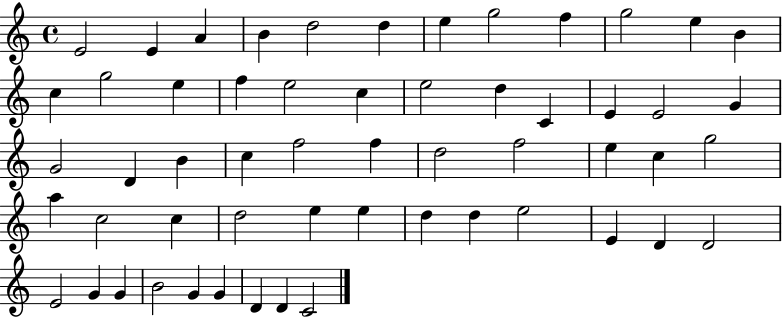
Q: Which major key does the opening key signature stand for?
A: C major